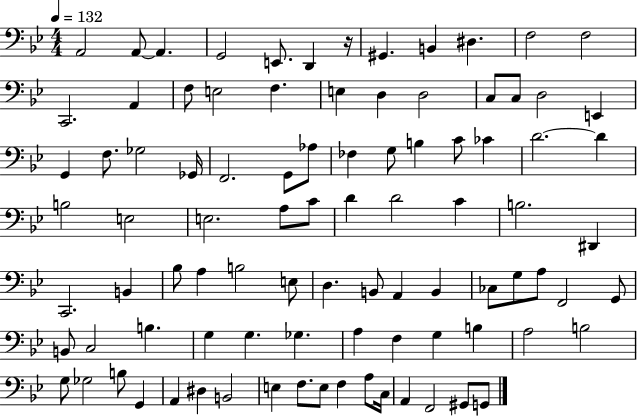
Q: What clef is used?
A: bass